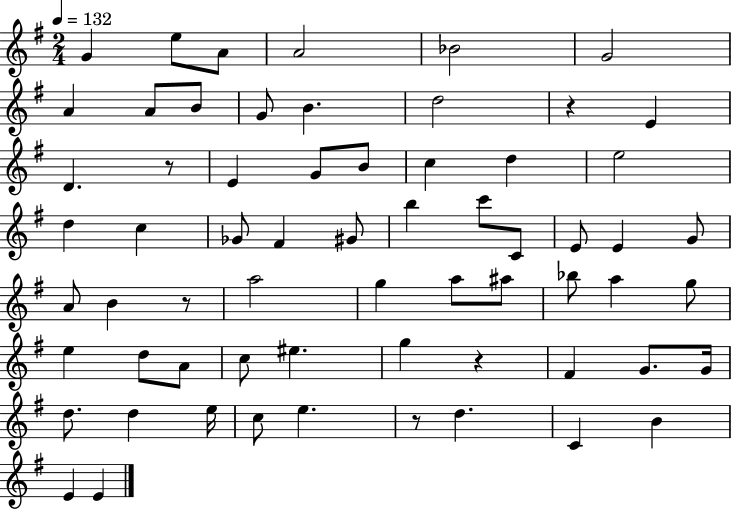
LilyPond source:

{
  \clef treble
  \numericTimeSignature
  \time 2/4
  \key g \major
  \tempo 4 = 132
  g'4 e''8 a'8 | a'2 | bes'2 | g'2 | \break a'4 a'8 b'8 | g'8 b'4. | d''2 | r4 e'4 | \break d'4. r8 | e'4 g'8 b'8 | c''4 d''4 | e''2 | \break d''4 c''4 | ges'8 fis'4 gis'8 | b''4 c'''8 c'8 | e'8 e'4 g'8 | \break a'8 b'4 r8 | a''2 | g''4 a''8 ais''8 | bes''8 a''4 g''8 | \break e''4 d''8 a'8 | c''8 eis''4. | g''4 r4 | fis'4 g'8. g'16 | \break d''8. d''4 e''16 | c''8 e''4. | r8 d''4. | c'4 b'4 | \break e'4 e'4 | \bar "|."
}